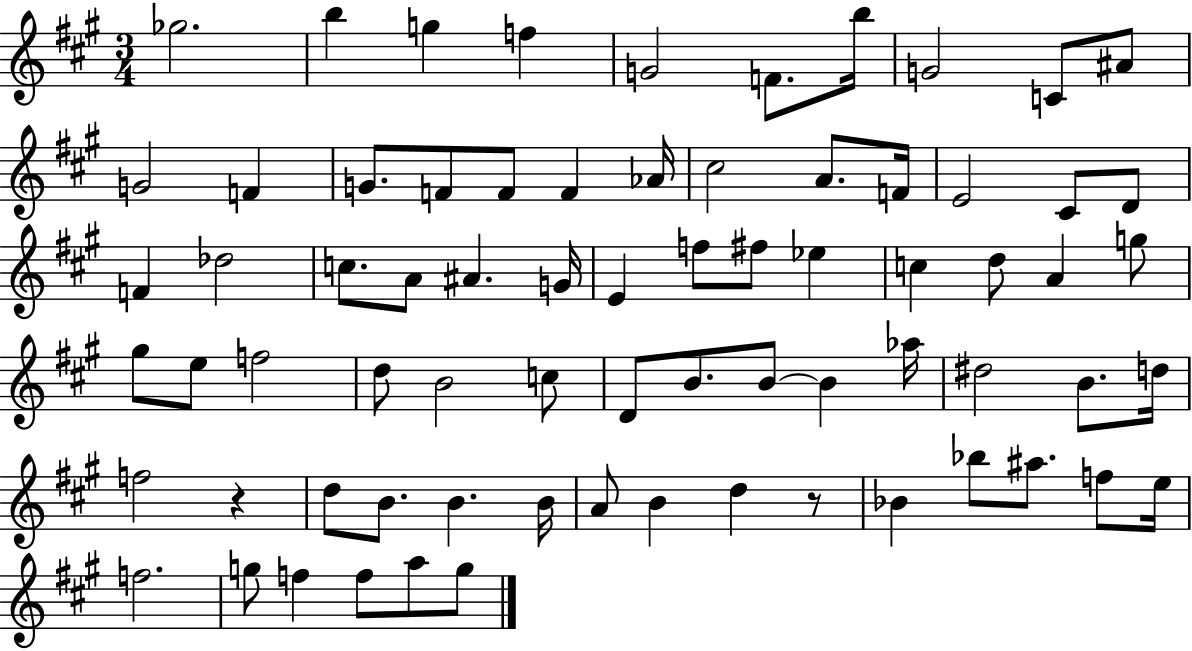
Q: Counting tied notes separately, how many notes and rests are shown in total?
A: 72